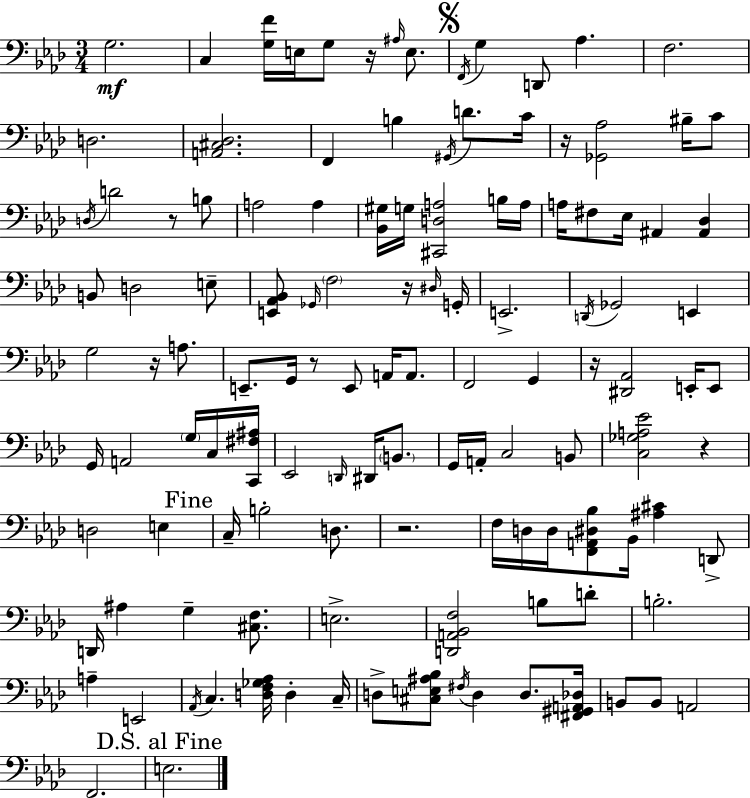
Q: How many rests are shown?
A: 9